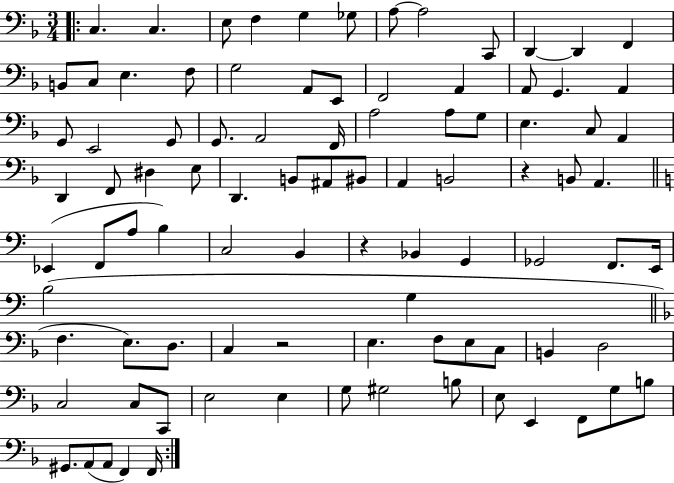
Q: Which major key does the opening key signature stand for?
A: F major